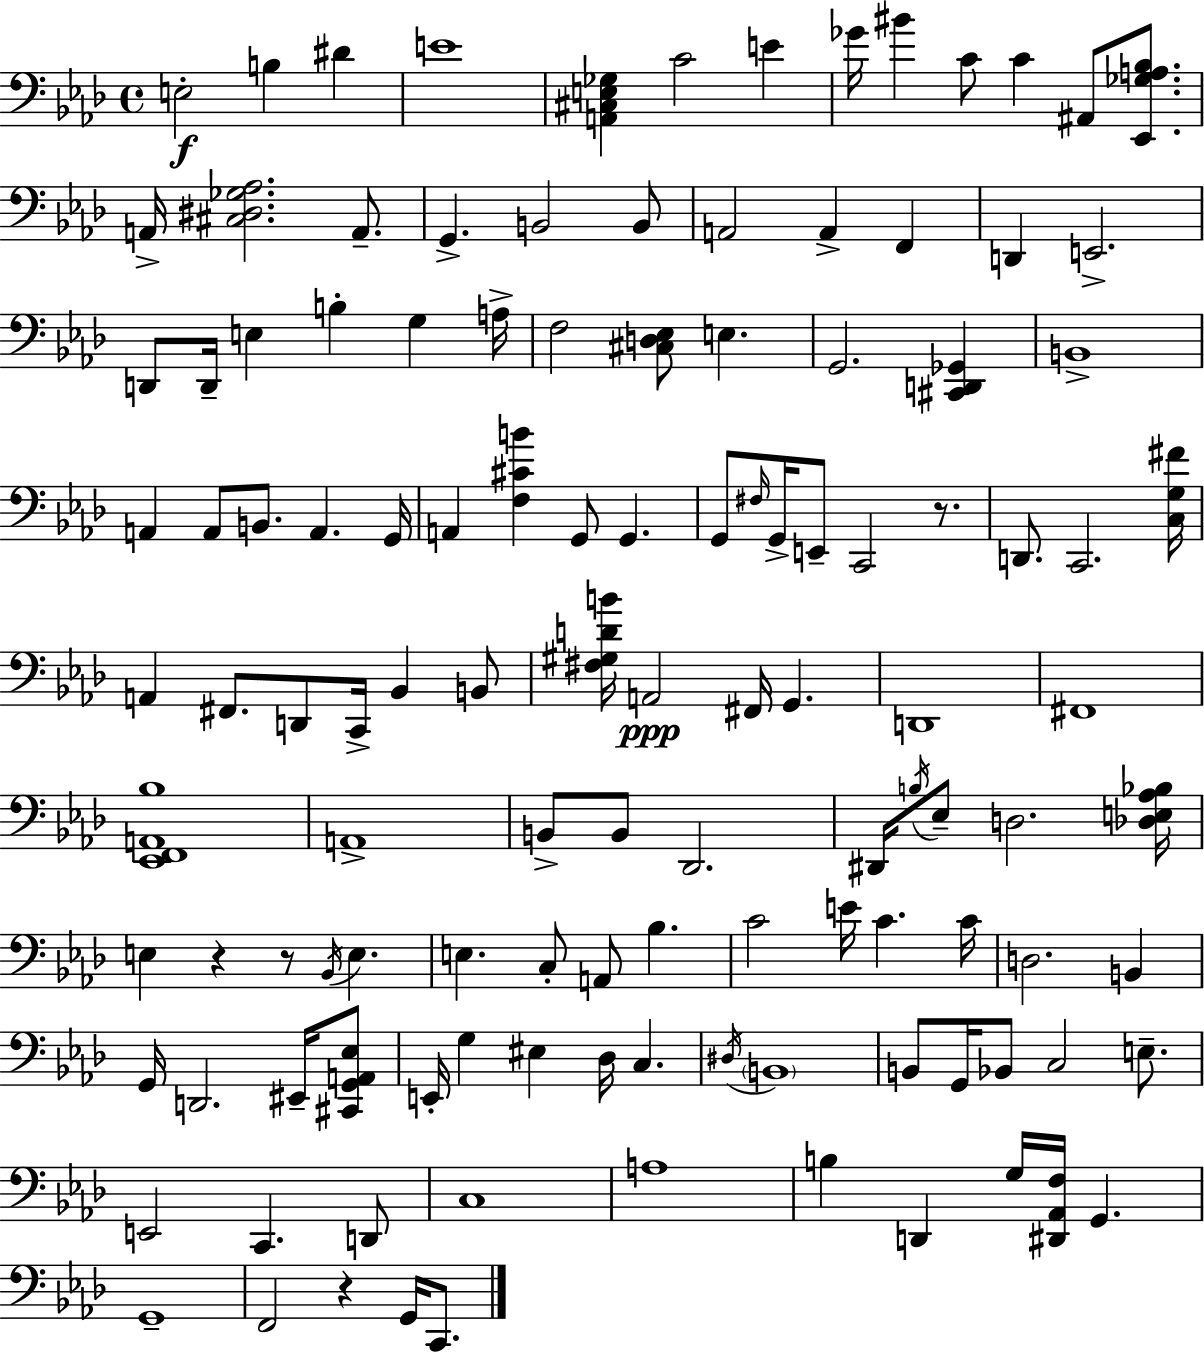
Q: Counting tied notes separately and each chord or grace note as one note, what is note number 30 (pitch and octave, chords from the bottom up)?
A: A3